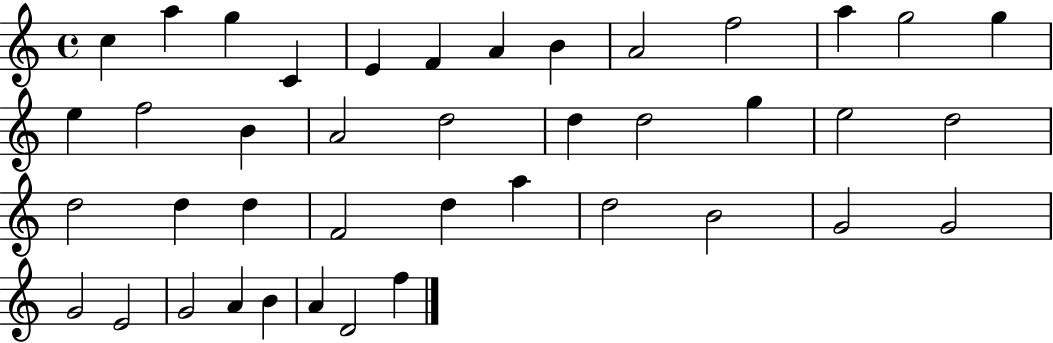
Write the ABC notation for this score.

X:1
T:
M:C
L:1/8
K:C
c2 a2 g2 C2 | E2 F2 A2 B2 | A4 f4 | a2 g4 g2 |
e2 f4 B2 | A4 d4 | d2 d4 g2 | e4 d4 |
d4 d2 d2 | F4 d2 a2 | d4 B4 | G4 G4 |
G4 E4 | G4 A2 B2 | A2 D4 f2 |]